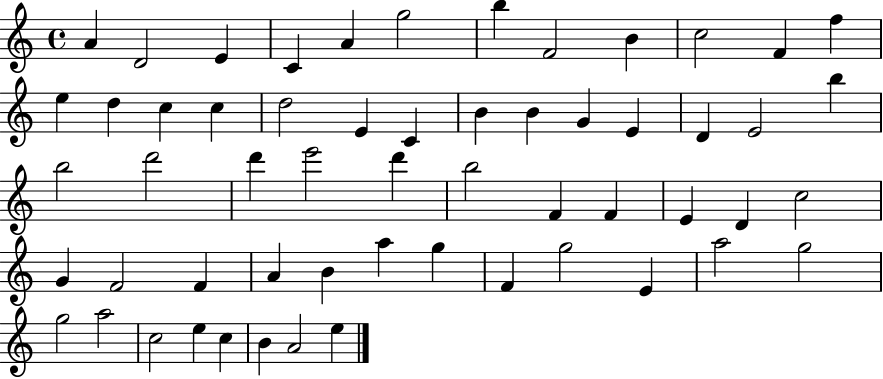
{
  \clef treble
  \time 4/4
  \defaultTimeSignature
  \key c \major
  a'4 d'2 e'4 | c'4 a'4 g''2 | b''4 f'2 b'4 | c''2 f'4 f''4 | \break e''4 d''4 c''4 c''4 | d''2 e'4 c'4 | b'4 b'4 g'4 e'4 | d'4 e'2 b''4 | \break b''2 d'''2 | d'''4 e'''2 d'''4 | b''2 f'4 f'4 | e'4 d'4 c''2 | \break g'4 f'2 f'4 | a'4 b'4 a''4 g''4 | f'4 g''2 e'4 | a''2 g''2 | \break g''2 a''2 | c''2 e''4 c''4 | b'4 a'2 e''4 | \bar "|."
}